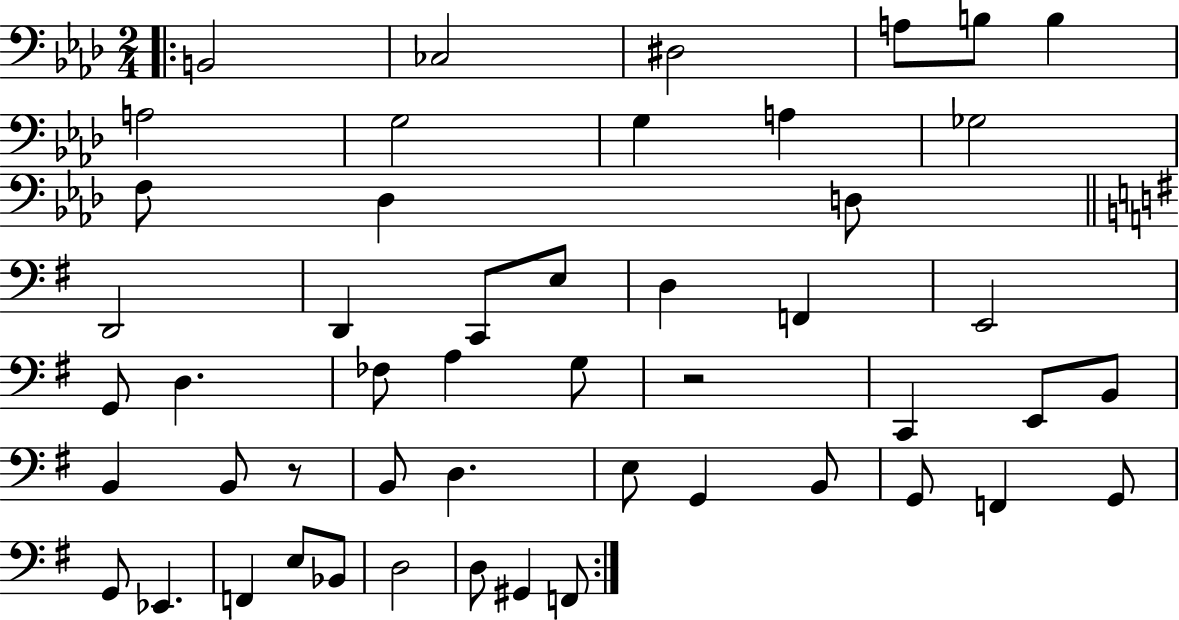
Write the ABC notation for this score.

X:1
T:
M:2/4
L:1/8
K:Ab clef=bass
|: =B,,4 | _C,4 | ^D,4 | =A, =B, =B,2 |
=A,4 | G,4 | G,2 =A,2 | _G,4 |
F, D,2 =D, ||
K:G clef=bass
D,,4 | D,,2 C,, E, | D,2 =F,,2 | E,,4 |
G,, D,3 | _F, A,2 G, | z4 | C,,2 E,, B,, |
B,,2 B,, z | B,, D,3 | E, G,,2 B,, | G,, =F,,2 G,, |
G,, _E,,3 | =F,,2 E, _B,, | D,4 | D, ^G,,2 =F,, :|